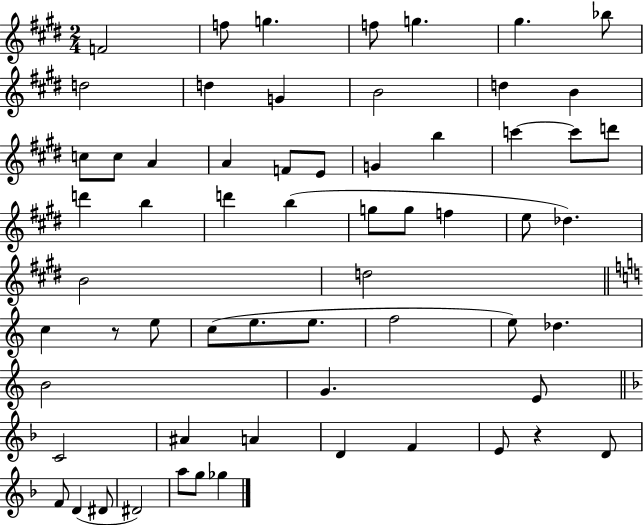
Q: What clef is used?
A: treble